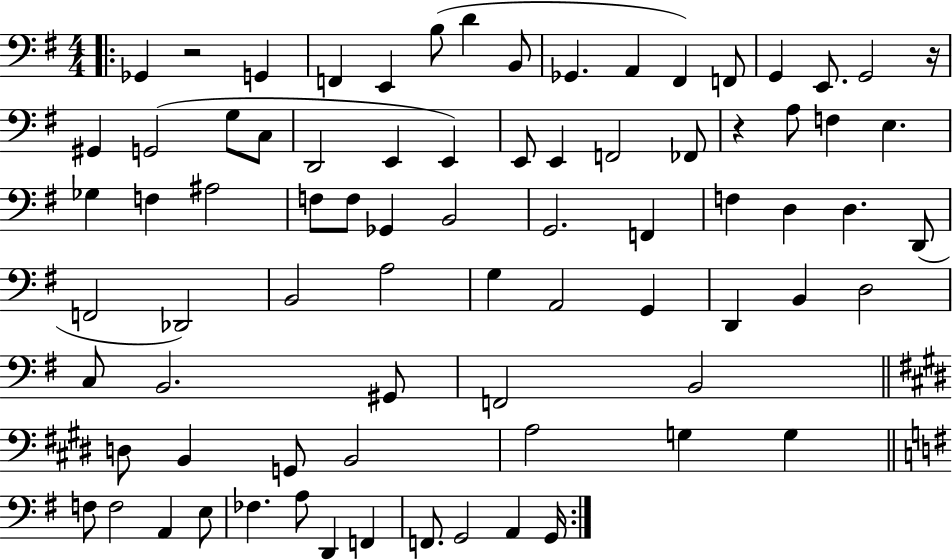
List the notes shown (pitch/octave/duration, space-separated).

Gb2/q R/h G2/q F2/q E2/q B3/e D4/q B2/e Gb2/q. A2/q F#2/q F2/e G2/q E2/e. G2/h R/s G#2/q G2/h G3/e C3/e D2/h E2/q E2/q E2/e E2/q F2/h Fb2/e R/q A3/e F3/q E3/q. Gb3/q F3/q A#3/h F3/e F3/e Gb2/q B2/h G2/h. F2/q F3/q D3/q D3/q. D2/e F2/h Db2/h B2/h A3/h G3/q A2/h G2/q D2/q B2/q D3/h C3/e B2/h. G#2/e F2/h B2/h D3/e B2/q G2/e B2/h A3/h G3/q G3/q F3/e F3/h A2/q E3/e Fb3/q. A3/e D2/q F2/q F2/e. G2/h A2/q G2/s